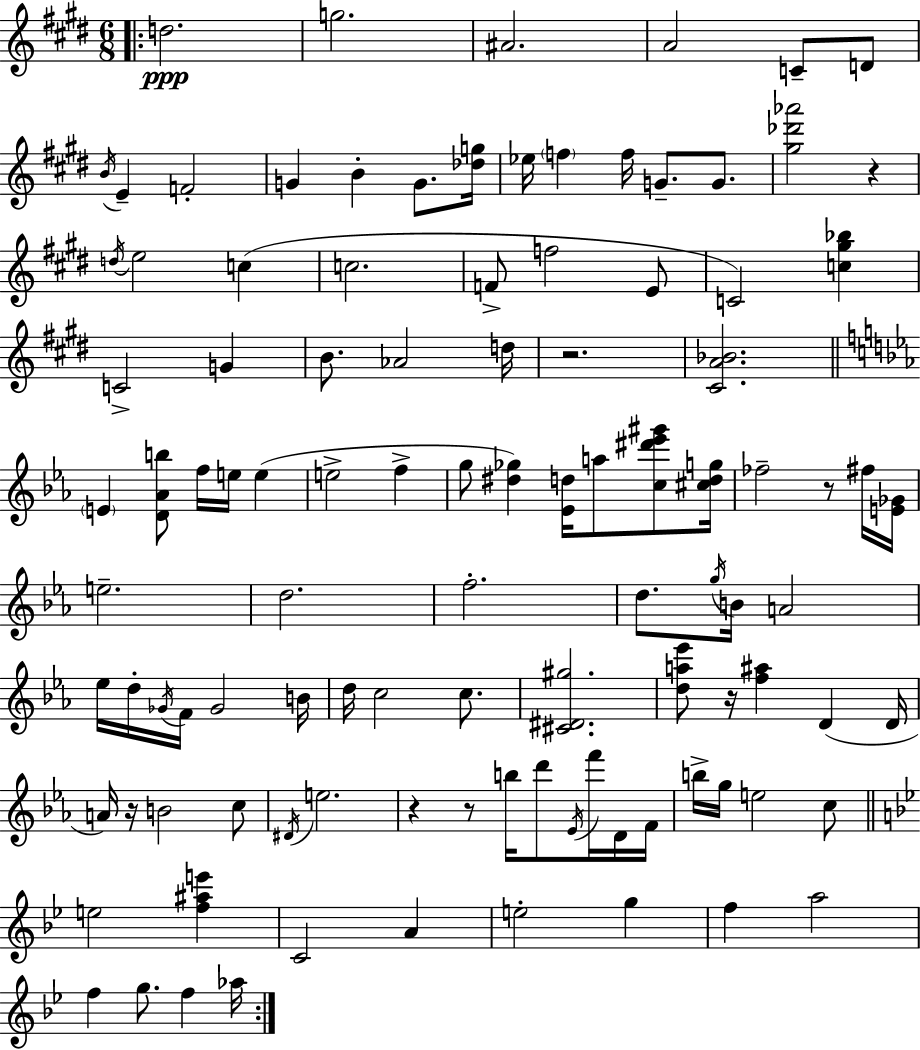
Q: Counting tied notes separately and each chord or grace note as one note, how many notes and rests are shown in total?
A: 105